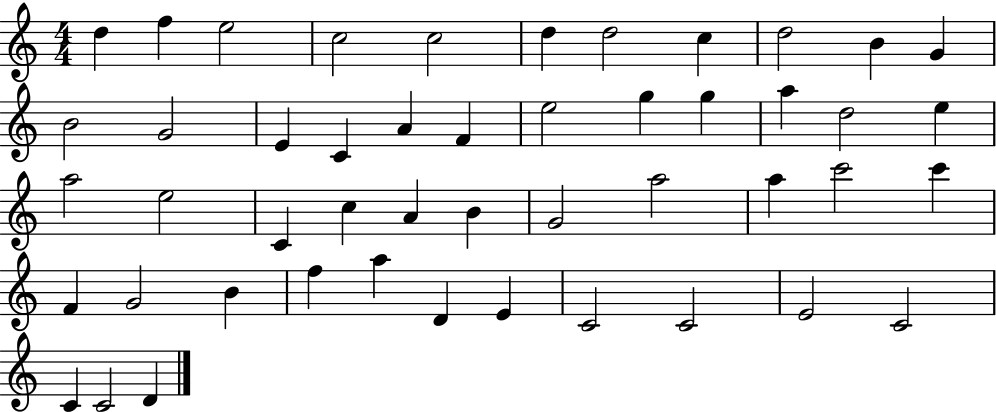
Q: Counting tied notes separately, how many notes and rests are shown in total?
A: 48